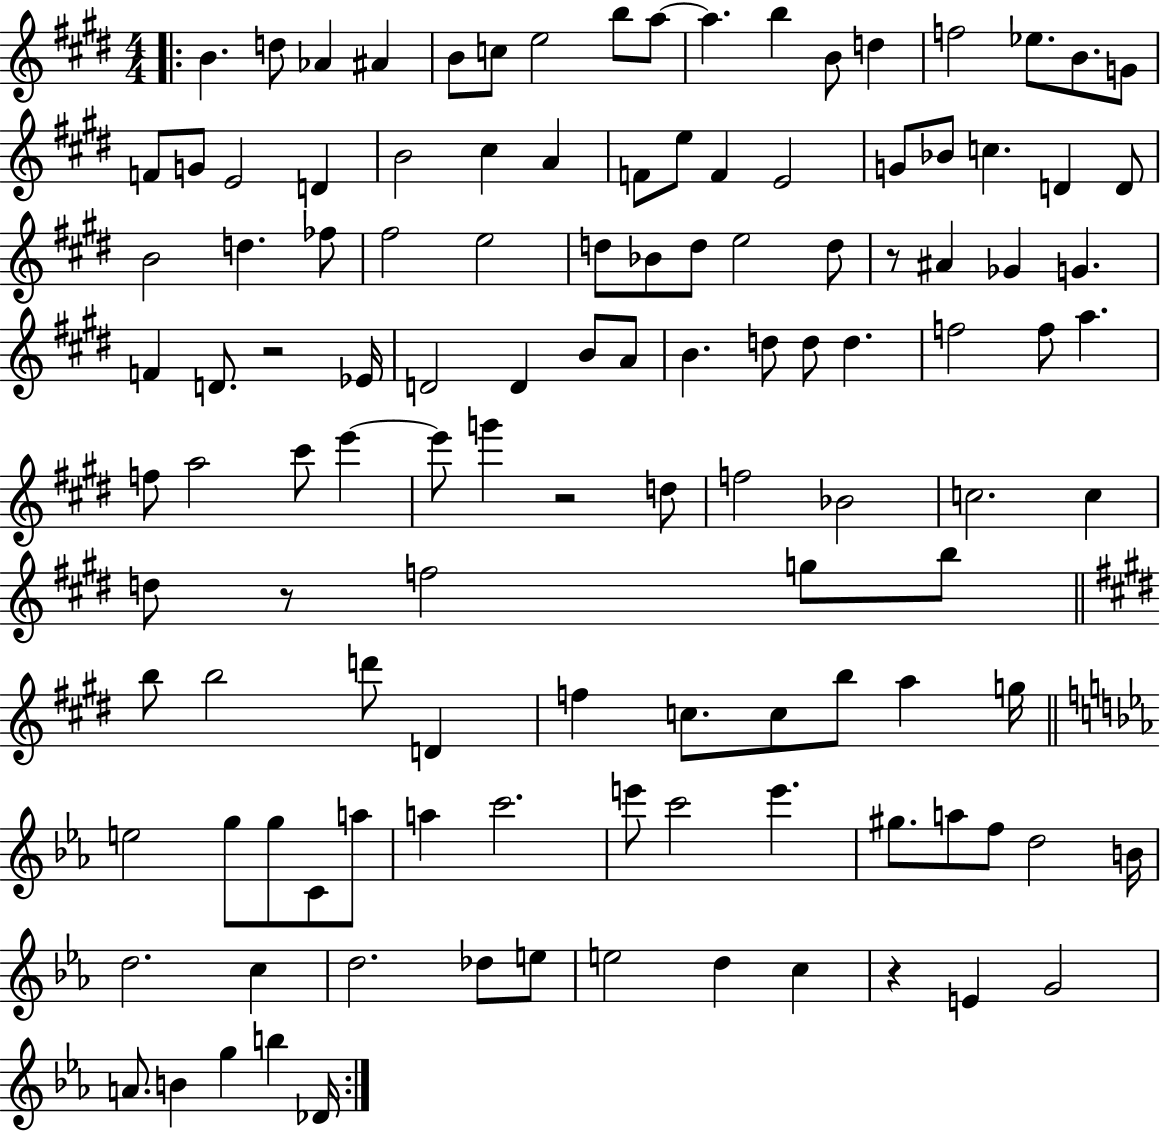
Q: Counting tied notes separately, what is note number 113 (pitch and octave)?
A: G5